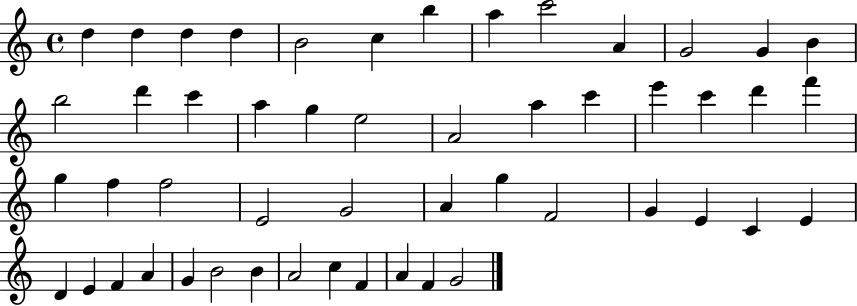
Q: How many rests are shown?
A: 0